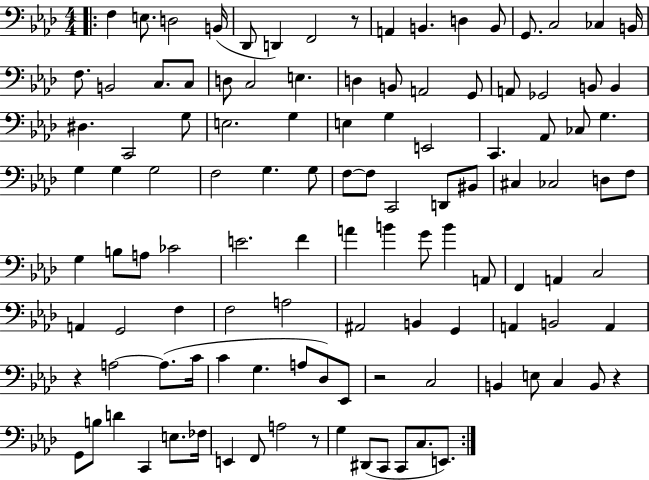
{
  \clef bass
  \numericTimeSignature
  \time 4/4
  \key aes \major
  \repeat volta 2 { \bar ".|:" f4 e8. d2 b,16( | des,8 d,4) f,2 r8 | a,4 b,4. d4 b,8 | g,8. c2 ces4 b,16 | \break f8. b,2 c8. c8 | d8 c2 e4. | d4 b,8 a,2 g,8 | a,8 ges,2 b,8 b,4 | \break dis4. c,2 g8 | e2. g4 | e4 g4 e,2 | c,4. aes,8 ces8 g4. | \break g4 g4 g2 | f2 g4. g8 | f8~ f8 c,2 d,8 bis,8 | cis4 ces2 d8 f8 | \break g4 b8 a8 ces'2 | e'2. f'4 | a'4 b'4 g'8 b'4 a,8 | f,4 a,4 c2 | \break a,4 g,2 f4 | f2 a2 | ais,2 b,4 g,4 | a,4 b,2 a,4 | \break r4 a2~ a8.( c'16 | c'4 g4. a8 des8) ees,8 | r2 c2 | b,4 e8 c4 b,8 r4 | \break g,8 b8 d'4 c,4 e8. fes16 | e,4 f,8 a2 r8 | g4 dis,8( c,8 c,8 c8. e,8.) | }
}